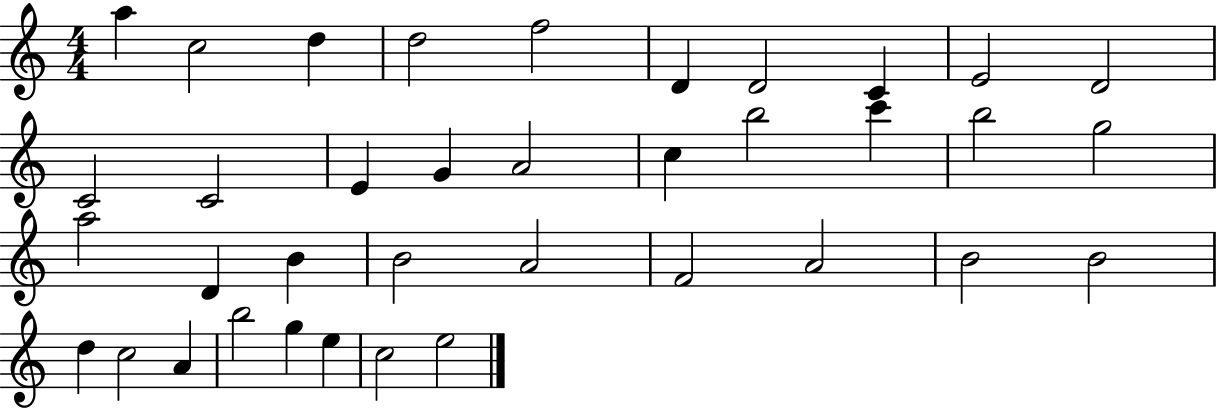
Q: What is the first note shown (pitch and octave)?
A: A5